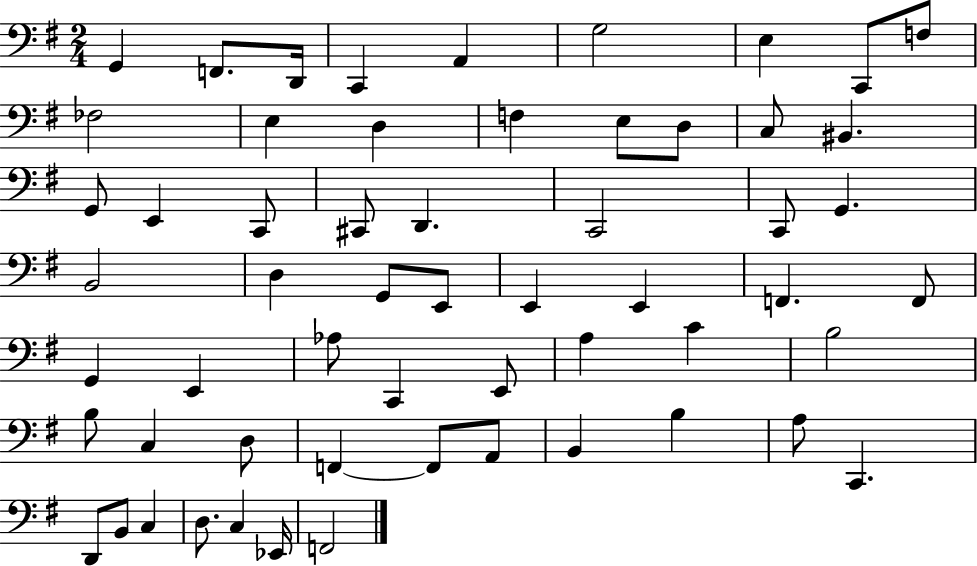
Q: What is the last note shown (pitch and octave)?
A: F2